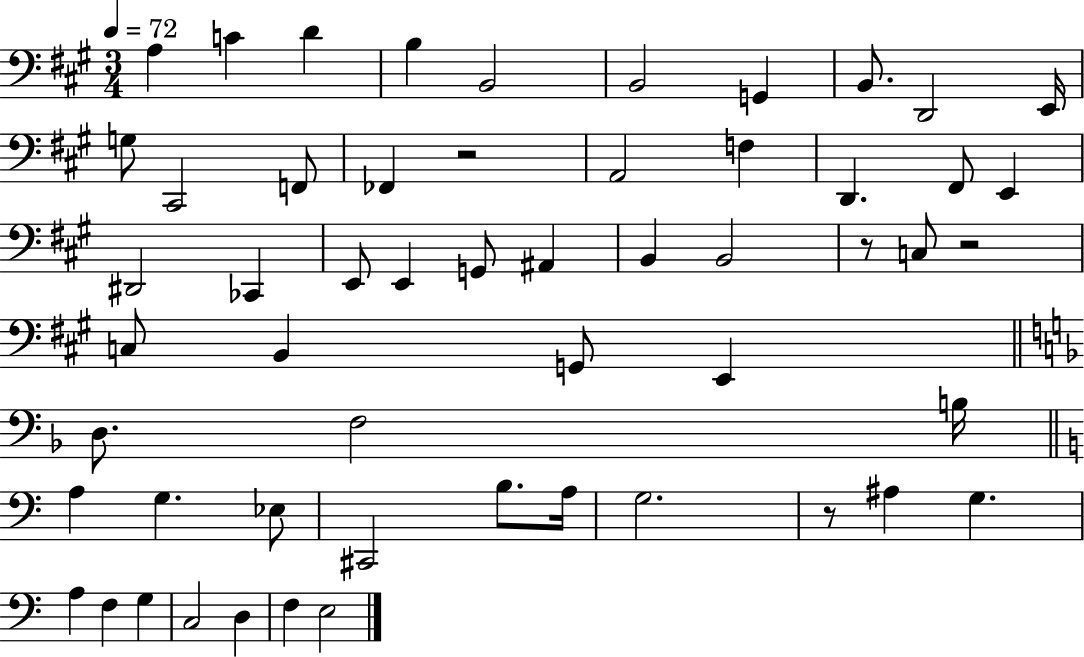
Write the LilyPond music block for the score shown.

{
  \clef bass
  \numericTimeSignature
  \time 3/4
  \key a \major
  \tempo 4 = 72
  a4 c'4 d'4 | b4 b,2 | b,2 g,4 | b,8. d,2 e,16 | \break g8 cis,2 f,8 | fes,4 r2 | a,2 f4 | d,4. fis,8 e,4 | \break dis,2 ces,4 | e,8 e,4 g,8 ais,4 | b,4 b,2 | r8 c8 r2 | \break c8 b,4 g,8 e,4 | \bar "||" \break \key d \minor d8. f2 b16 | \bar "||" \break \key c \major a4 g4. ees8 | cis,2 b8. a16 | g2. | r8 ais4 g4. | \break a4 f4 g4 | c2 d4 | f4 e2 | \bar "|."
}